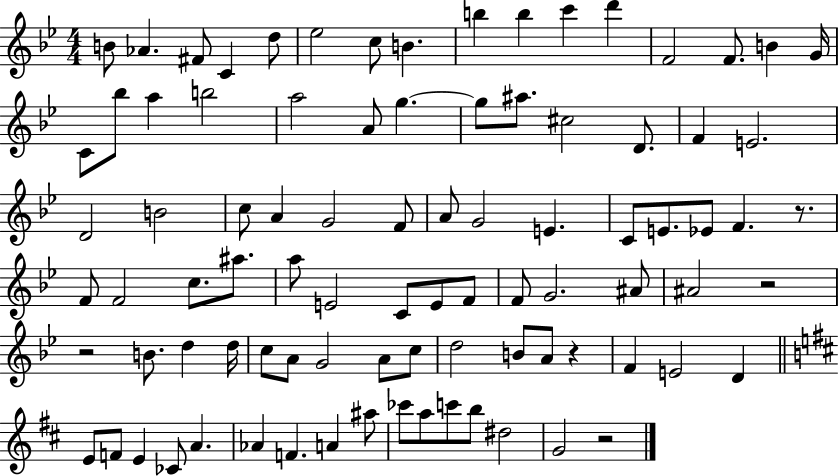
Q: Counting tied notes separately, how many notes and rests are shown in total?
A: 89